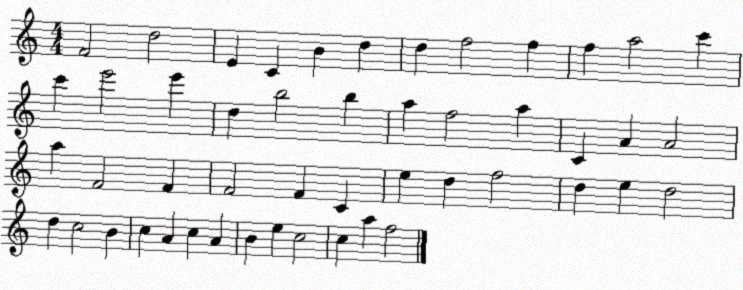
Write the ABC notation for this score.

X:1
T:
M:4/4
L:1/8
K:C
F4 d4 | E2 C2 B2 d2 | d2 f4 f2 | f2 a4 c'2 |
c'2 e'4 e'2 | d2 b4 b2 | a2 f4 a2 | C2 A2 A4 |
a2 F4 F2 | F4 F2 C2 | e2 d2 f4 | d2 e2 d4 |
d2 c4 B2 | c2 A2 c2 A2 | B2 e2 c4 | c2 a2 f4 |]